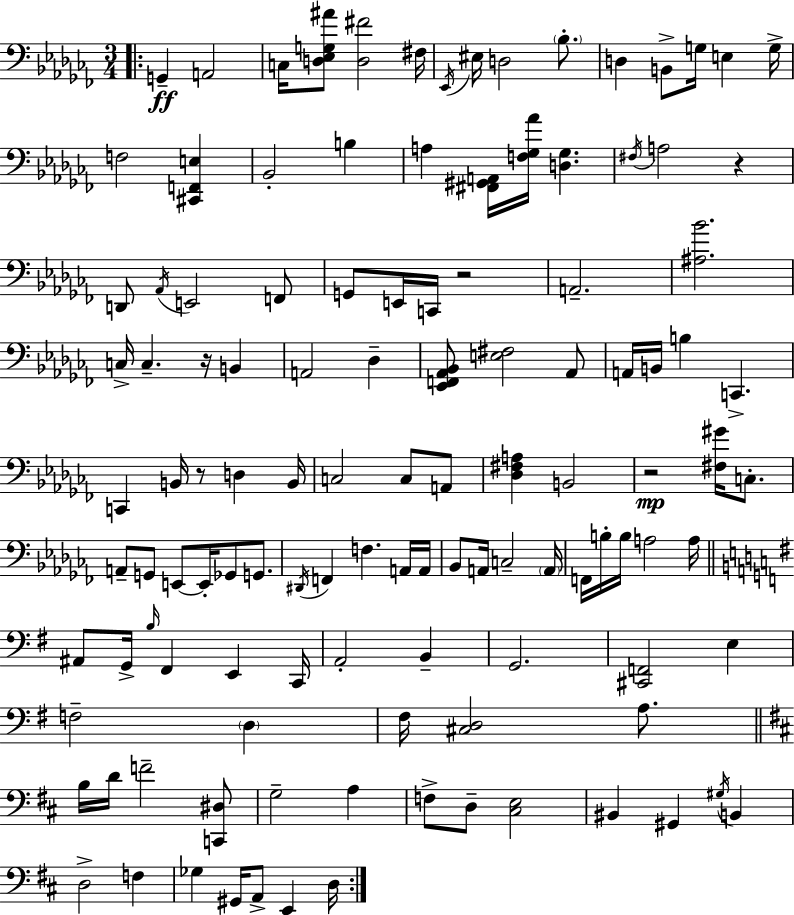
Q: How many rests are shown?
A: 5